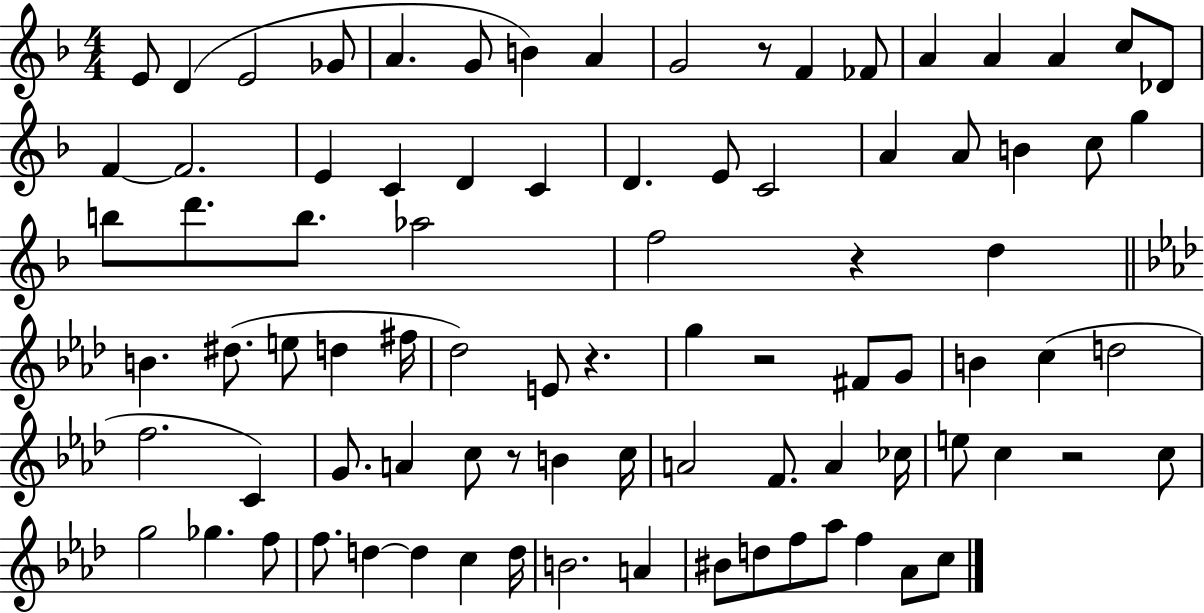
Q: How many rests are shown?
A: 6